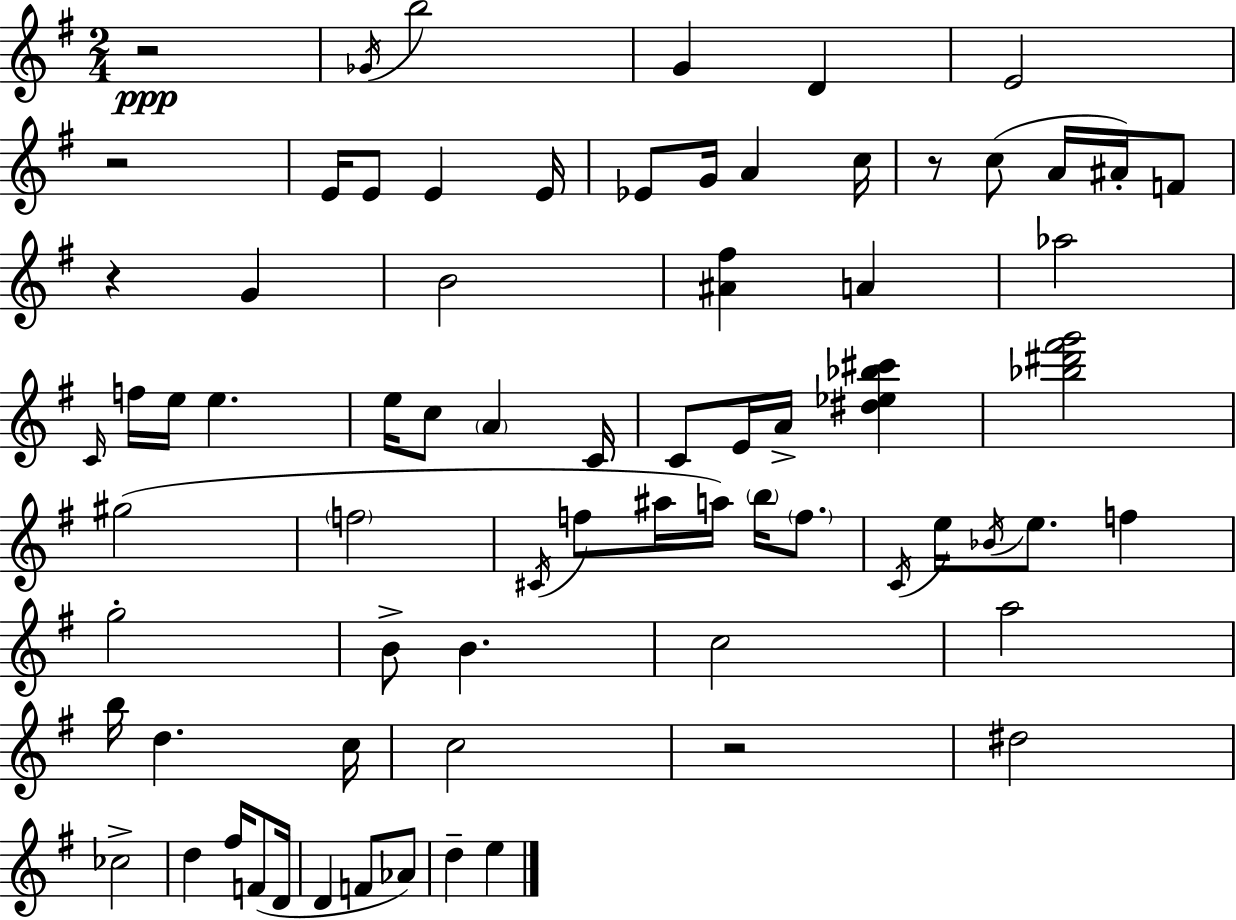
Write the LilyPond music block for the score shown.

{
  \clef treble
  \numericTimeSignature
  \time 2/4
  \key g \major
  r2\ppp | \acciaccatura { ges'16 } b''2 | g'4 d'4 | e'2 | \break r2 | e'16 e'8 e'4 e'16 | ees'8 g'16 a'4 c''16 | r8 c''8( a'16 ais'16-.) f'8 | \break r4 g'4 | b'2 | <ais' fis''>4 a'4 | aes''2 | \break \grace { c'16 } f''16 e''16 e''4. | e''16 c''8 \parenthesize a'4 c'16 | c'8 e'16 a'16-> <dis'' ees'' bes'' cis'''>4 | <bes'' dis''' fis''' g'''>2 | \break gis''2( | \parenthesize f''2 | \acciaccatura { cis'16 } f''8 ais''16 a''16) \parenthesize b''16 \parenthesize f''8. | \acciaccatura { c'16 } e''16 \acciaccatura { bes'16 } e''8. f''4 | \break g''2-. | b'8-> b'4. | c''2 | a''2 | \break b''16 d''4. c''16 | c''2 | r2 | dis''2 | \break ces''2-> | d''4 fis''16 f'8( d'16 | d'4 f'8 aes'8) | d''4-- e''4 | \break \bar "|."
}